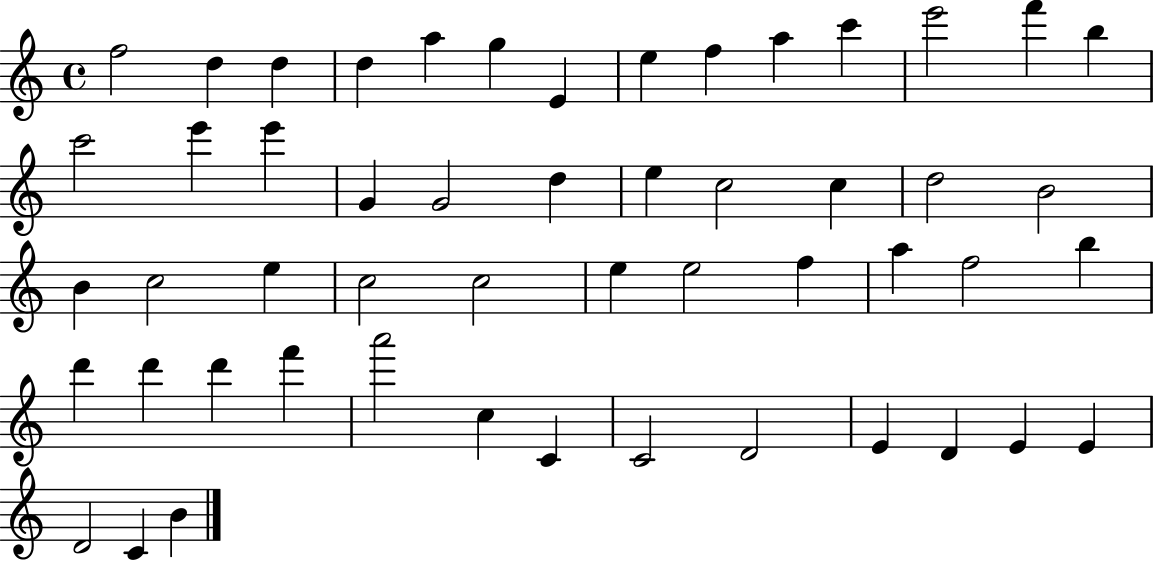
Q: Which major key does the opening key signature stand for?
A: C major